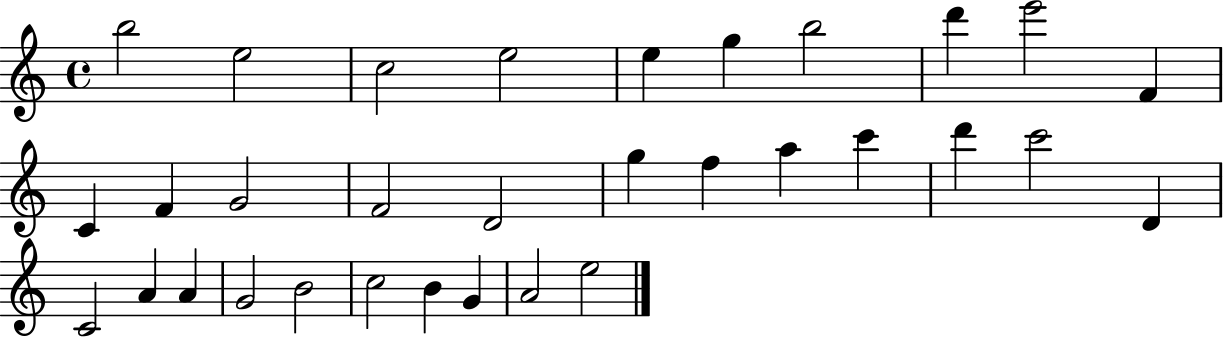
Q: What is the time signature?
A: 4/4